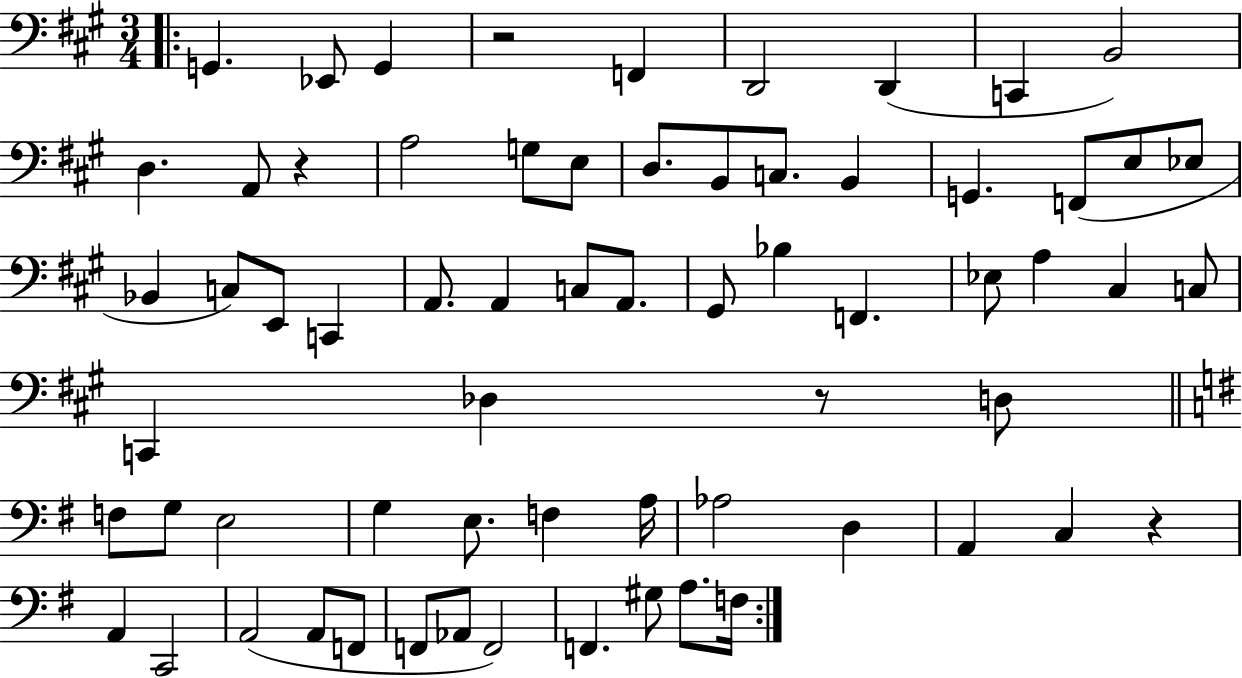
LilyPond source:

{
  \clef bass
  \numericTimeSignature
  \time 3/4
  \key a \major
  \repeat volta 2 { \bar ".|:" g,4. ees,8 g,4 | r2 f,4 | d,2 d,4( | c,4 b,2) | \break d4. a,8 r4 | a2 g8 e8 | d8. b,8 c8. b,4 | g,4. f,8( e8 ees8 | \break bes,4 c8) e,8 c,4 | a,8. a,4 c8 a,8. | gis,8 bes4 f,4. | ees8 a4 cis4 c8 | \break c,4 des4 r8 d8 | \bar "||" \break \key g \major f8 g8 e2 | g4 e8. f4 a16 | aes2 d4 | a,4 c4 r4 | \break a,4 c,2 | a,2( a,8 f,8 | f,8 aes,8 f,2) | f,4. gis8 a8. f16 | \break }
}